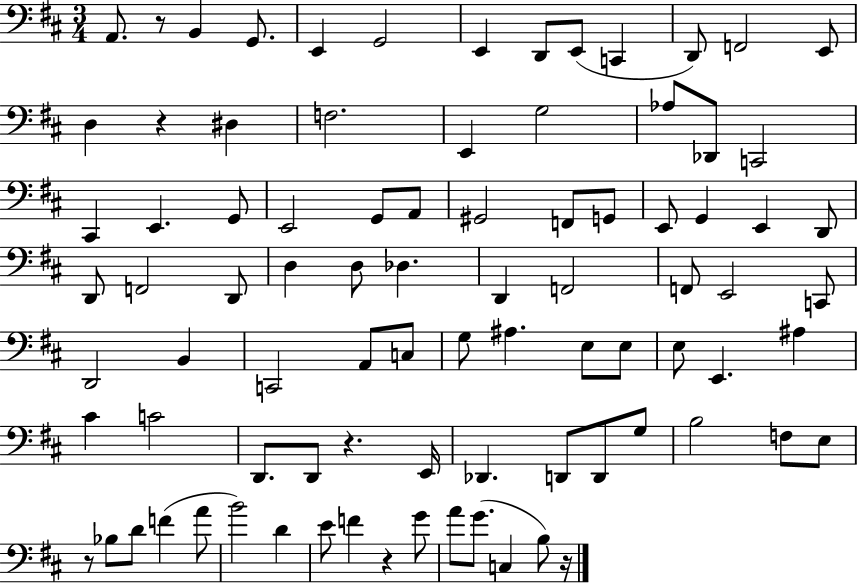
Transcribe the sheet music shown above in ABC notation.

X:1
T:
M:3/4
L:1/8
K:D clef=bass
A,,3/2 z B,,2 G,,3/2 | E,,2 G,,4 | E,,2 D,, (E,, =C,,2 | D,,) =F,,4 E,, |
D,2 z2 ^D,2 | =F,6 | E,,2 G,4 | _A, _D,, =C,,4 |
C,,2 E,,3 G,, | E,,4 G,, A,, | ^G,,4 =F,, =G,, | E,, G,,2 E,,2 D,, |
D,, =F,,4 D,, | D,2 D, _D,3 | D,,2 =F,,4 | =F,, E,,4 =C,, |
D,,4 B,,2 | =C,,4 A,, =C, | G, ^A,3 E, E, | E, E,,3 ^A,2 |
C2 =C4 | D,,3/2 D,, z3 E,,/2 | _D,,3 =D,, =D,, G, | B,4 =F, E, |
z _B, D (=F2 A | B4) D2 | E =F2 z2 G | A (G3/2 =C,2 B,) z/2 |]